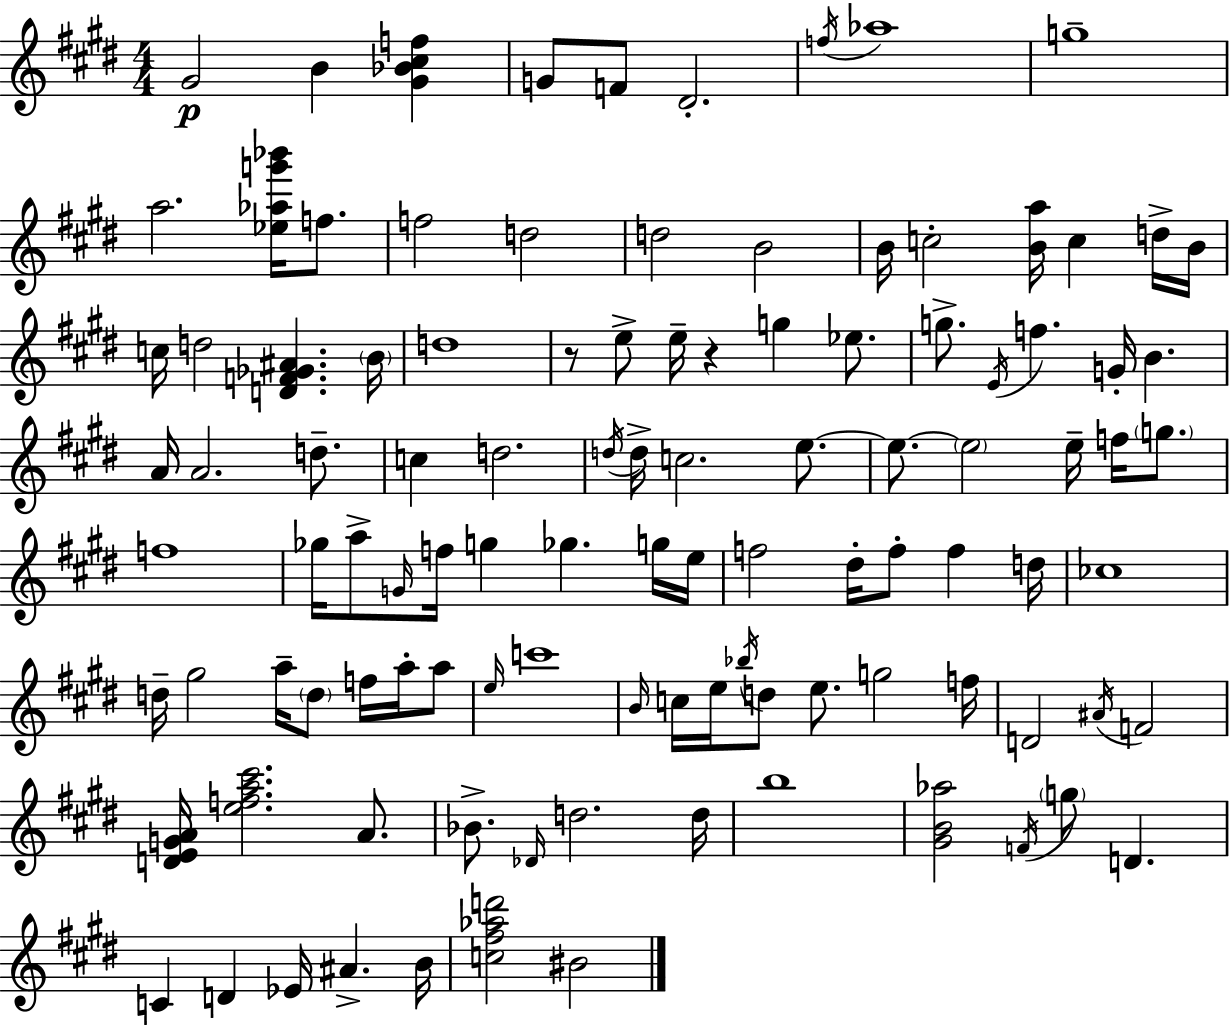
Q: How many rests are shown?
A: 2